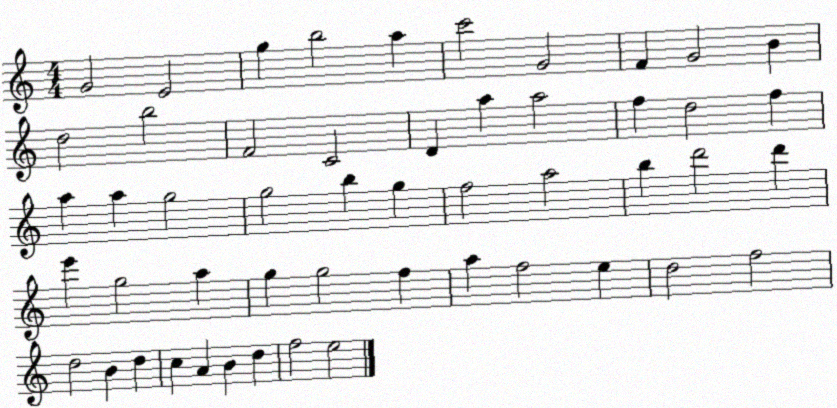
X:1
T:
M:4/4
L:1/8
K:C
G4 E4 | g2 b4 a2 | c'4 G4 | F2 G4 B2 |
d4 b4 | F4 C4 | D2 a2 a4 | f2 d4 f2 |
a2 a2 g4 | g4 b2 g2 | f4 a4 | b2 d'4 d'2 |
e'2 g4 a2 | g2 g4 f2 | a2 f4 e2 | d4 f4 |
d4 B2 d2 | c2 A2 B2 d2 | f4 e4 |]